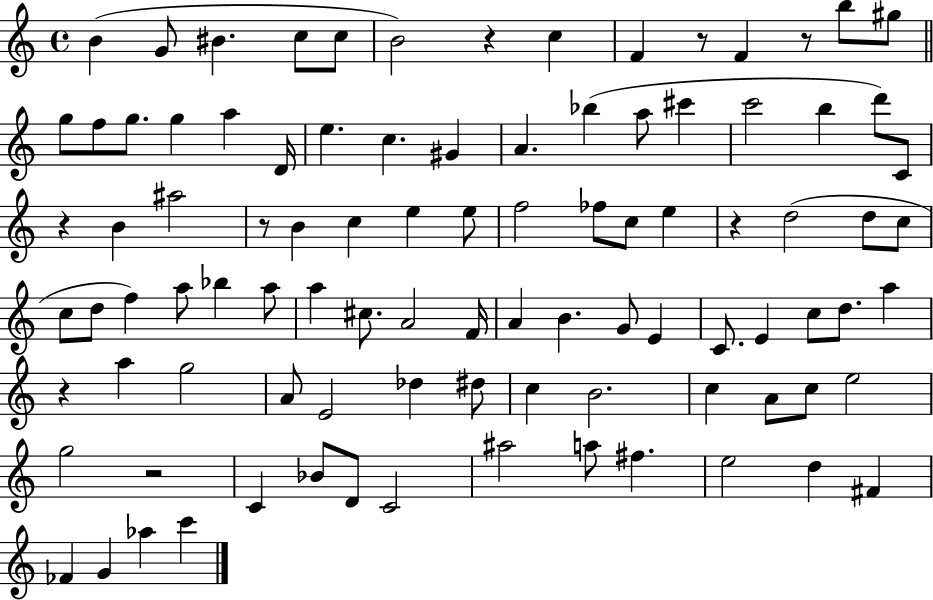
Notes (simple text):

B4/q G4/e B#4/q. C5/e C5/e B4/h R/q C5/q F4/q R/e F4/q R/e B5/e G#5/e G5/e F5/e G5/e. G5/q A5/q D4/s E5/q. C5/q. G#4/q A4/q. Bb5/q A5/e C#6/q C6/h B5/q D6/e C4/e R/q B4/q A#5/h R/e B4/q C5/q E5/q E5/e F5/h Fb5/e C5/e E5/q R/q D5/h D5/e C5/e C5/e D5/e F5/q A5/e Bb5/q A5/e A5/q C#5/e. A4/h F4/s A4/q B4/q. G4/e E4/q C4/e. E4/q C5/e D5/e. A5/q R/q A5/q G5/h A4/e E4/h Db5/q D#5/e C5/q B4/h. C5/q A4/e C5/e E5/h G5/h R/h C4/q Bb4/e D4/e C4/h A#5/h A5/e F#5/q. E5/h D5/q F#4/q Fb4/q G4/q Ab5/q C6/q